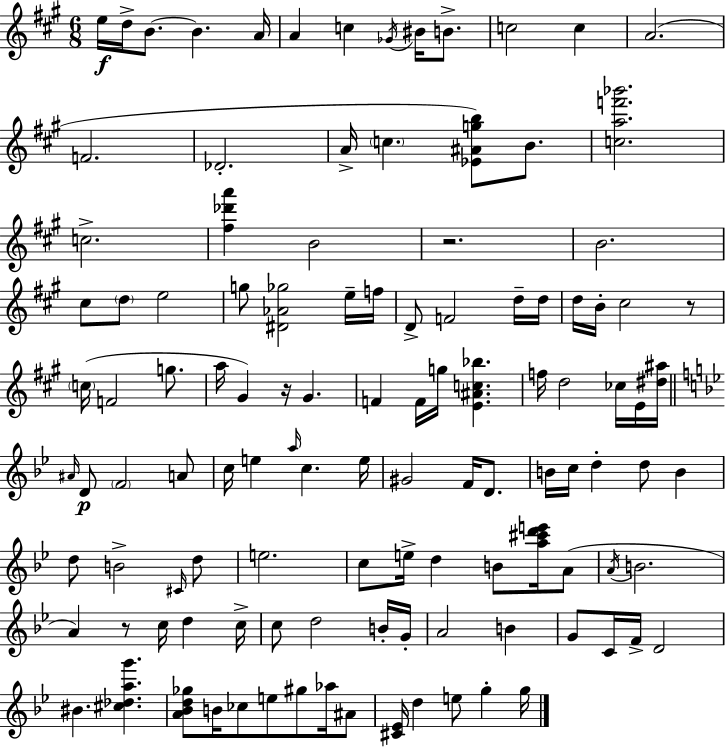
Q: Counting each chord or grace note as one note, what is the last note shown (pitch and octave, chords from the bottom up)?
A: G5